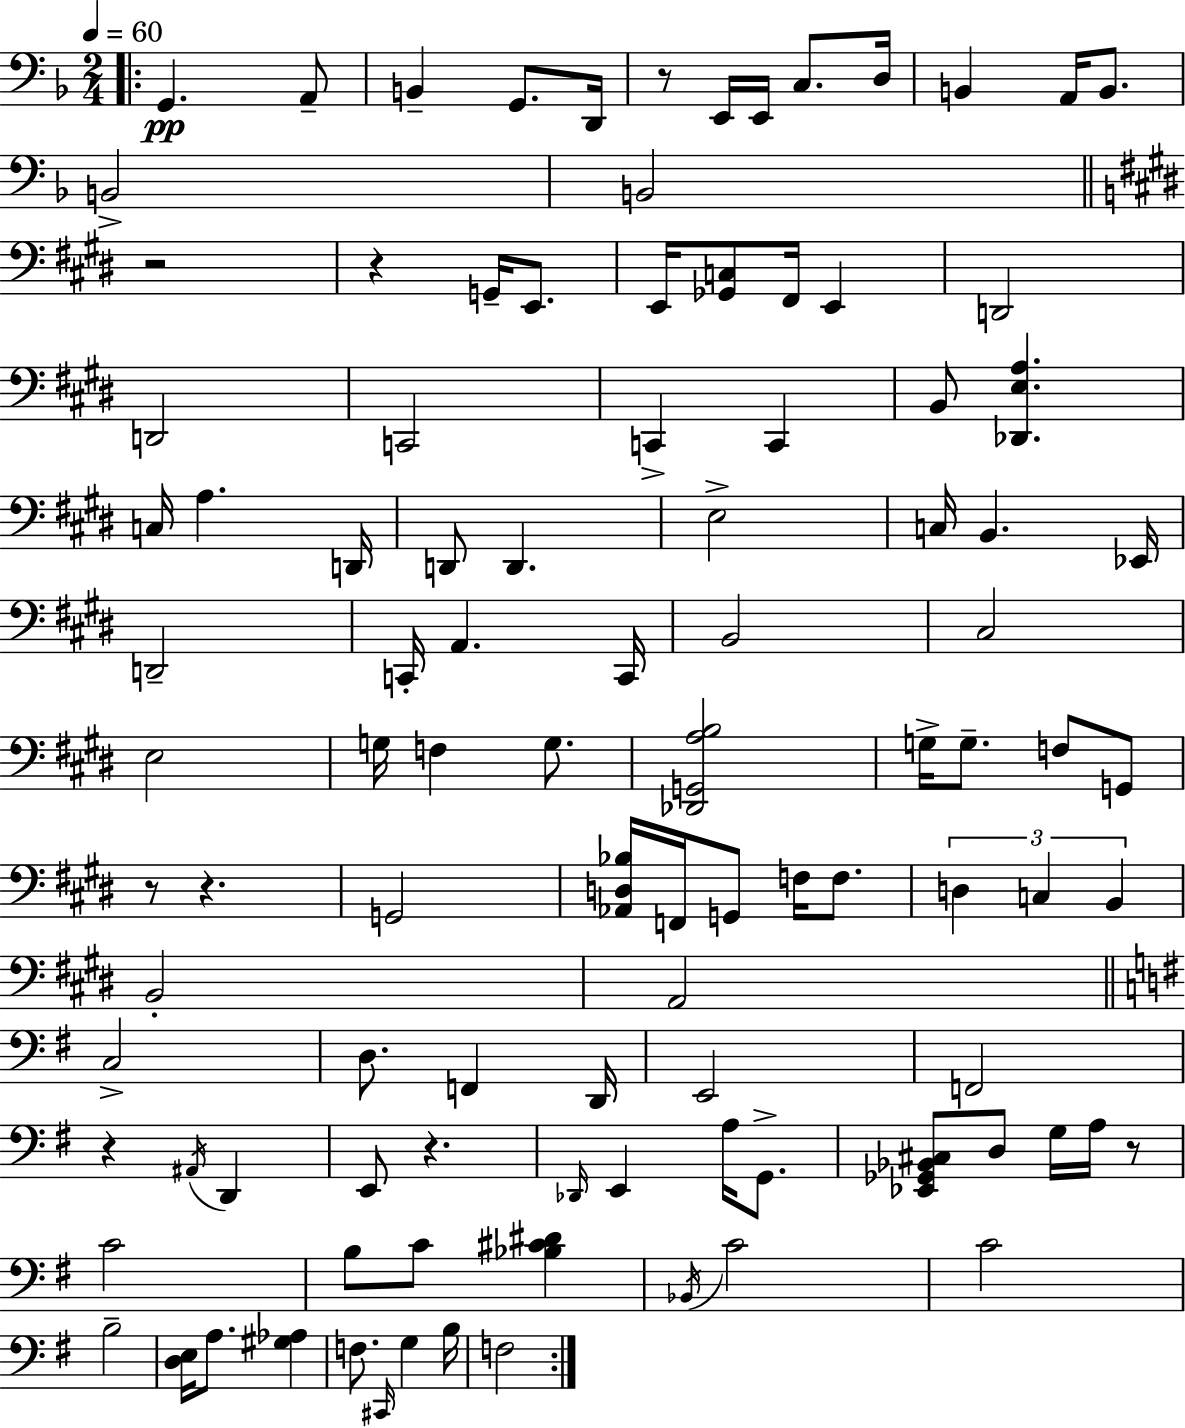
{
  \clef bass
  \numericTimeSignature
  \time 2/4
  \key d \minor
  \tempo 4 = 60
  \repeat volta 2 { \bar ".|:" g,4.\pp a,8-- | b,4-- g,8. d,16 | r8 e,16 e,16 c8. d16 | b,4 a,16 b,8. | \break b,2-> | b,2 | \bar "||" \break \key e \major r2 | r4 g,16-- e,8. | e,16 <ges, c>8 fis,16 e,4 | d,2 | \break d,2 | c,2 | c,4-> c,4 | b,8 <des, e a>4. | \break c16 a4. d,16 | d,8 d,4. | e2-> | c16 b,4. ees,16 | \break d,2-- | c,16-. a,4. c,16 | b,2 | cis2 | \break e2 | g16 f4 g8. | <des, g, a b>2 | g16-> g8.-- f8 g,8 | \break r8 r4. | g,2 | <aes, d bes>16 f,16 g,8 f16 f8. | \tuplet 3/2 { d4 c4 b,4 } | \break b,2-. | a,2 | \bar "||" \break \key g \major c2-> | d8. f,4 d,16 | e,2 | f,2 | \break r4 \acciaccatura { ais,16 } d,4 | e,8 r4. | \grace { des,16 } e,4 a16 g,8.-> | <ees, ges, bes, cis>8 d8 g16 a16 r8 | \break c'2 | b8 c'8 <bes cis' dis'>4 | \acciaccatura { bes,16 } c'2 | c'2 | \break b2-- | <d e>16 a8. <gis aes>4 | f8. \grace { cis,16 } g4 b16 | f2 | \break }
}